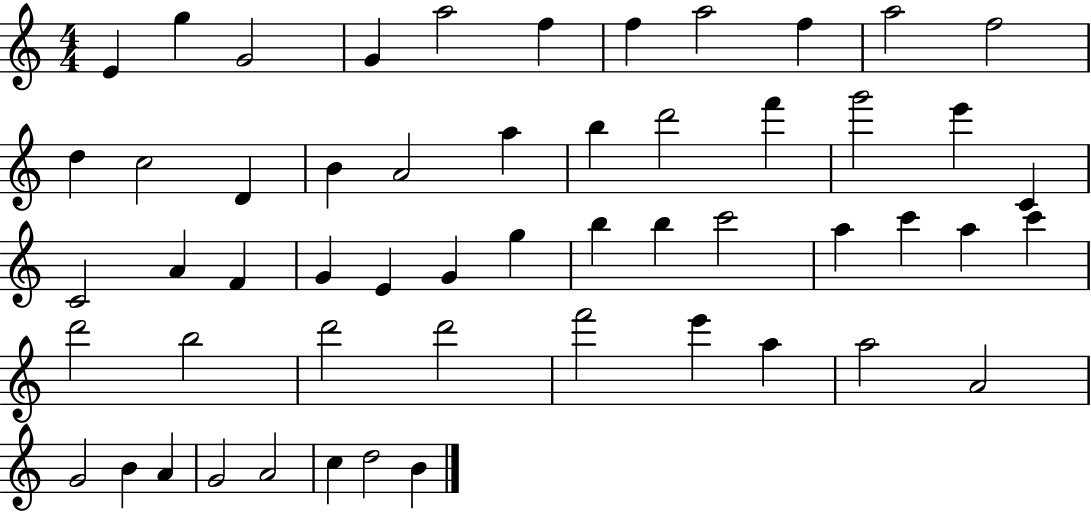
E4/q G5/q G4/h G4/q A5/h F5/q F5/q A5/h F5/q A5/h F5/h D5/q C5/h D4/q B4/q A4/h A5/q B5/q D6/h F6/q G6/h E6/q C4/q C4/h A4/q F4/q G4/q E4/q G4/q G5/q B5/q B5/q C6/h A5/q C6/q A5/q C6/q D6/h B5/h D6/h D6/h F6/h E6/q A5/q A5/h A4/h G4/h B4/q A4/q G4/h A4/h C5/q D5/h B4/q